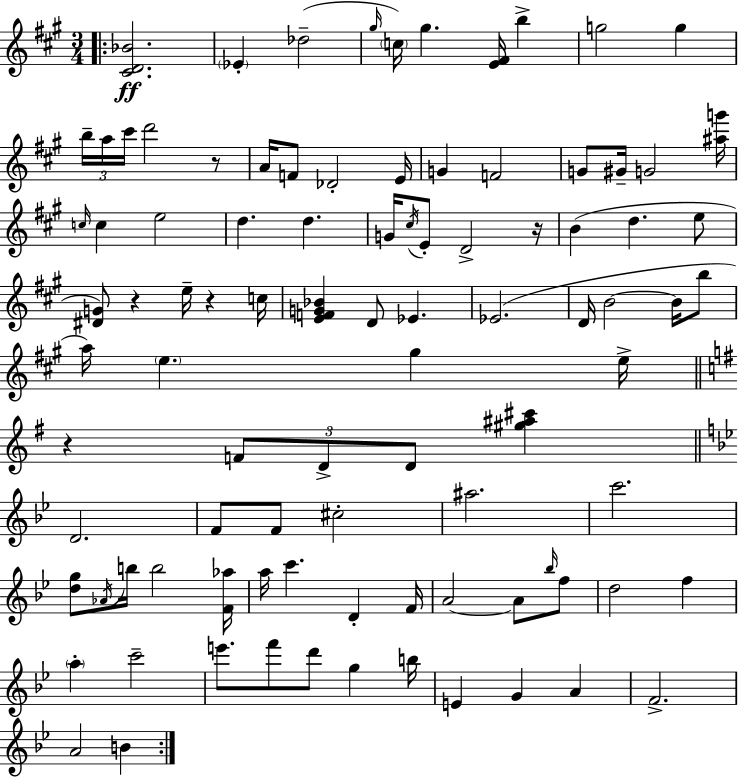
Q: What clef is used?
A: treble